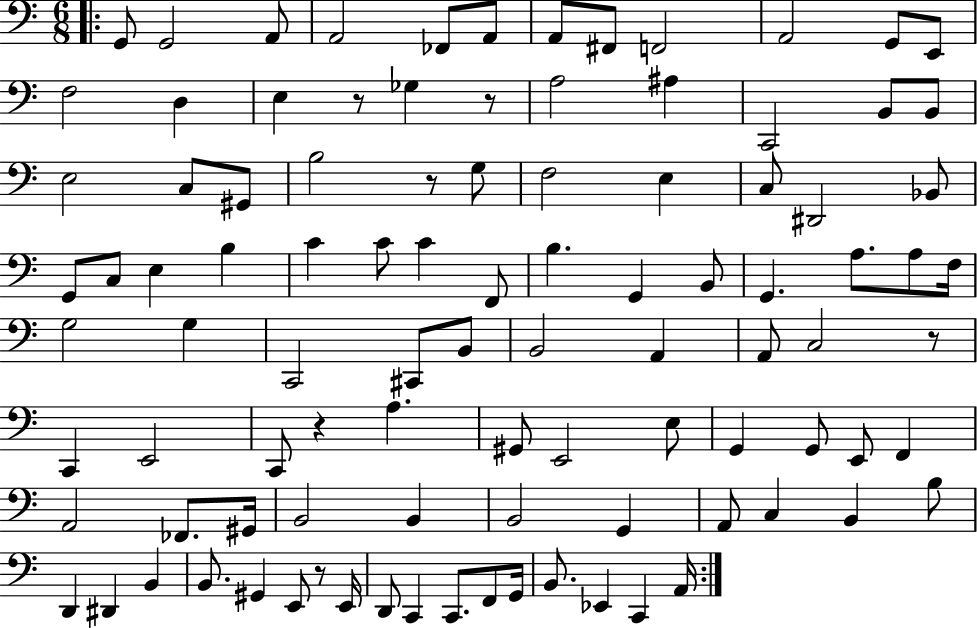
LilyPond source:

{
  \clef bass
  \numericTimeSignature
  \time 6/8
  \key c \major
  \repeat volta 2 { \bar ".|:" g,8 g,2 a,8 | a,2 fes,8 a,8 | a,8 fis,8 f,2 | a,2 g,8 e,8 | \break f2 d4 | e4 r8 ges4 r8 | a2 ais4 | c,2 b,8 b,8 | \break e2 c8 gis,8 | b2 r8 g8 | f2 e4 | c8 dis,2 bes,8 | \break g,8 c8 e4 b4 | c'4 c'8 c'4 f,8 | b4. g,4 b,8 | g,4. a8. a8 f16 | \break g2 g4 | c,2 cis,8 b,8 | b,2 a,4 | a,8 c2 r8 | \break c,4 e,2 | c,8 r4 a4. | gis,8 e,2 e8 | g,4 g,8 e,8 f,4 | \break a,2 fes,8. gis,16 | b,2 b,4 | b,2 g,4 | a,8 c4 b,4 b8 | \break d,4 dis,4 b,4 | b,8. gis,4 e,8 r8 e,16 | d,8 c,4 c,8. f,8 g,16 | b,8. ees,4 c,4 a,16 | \break }
}